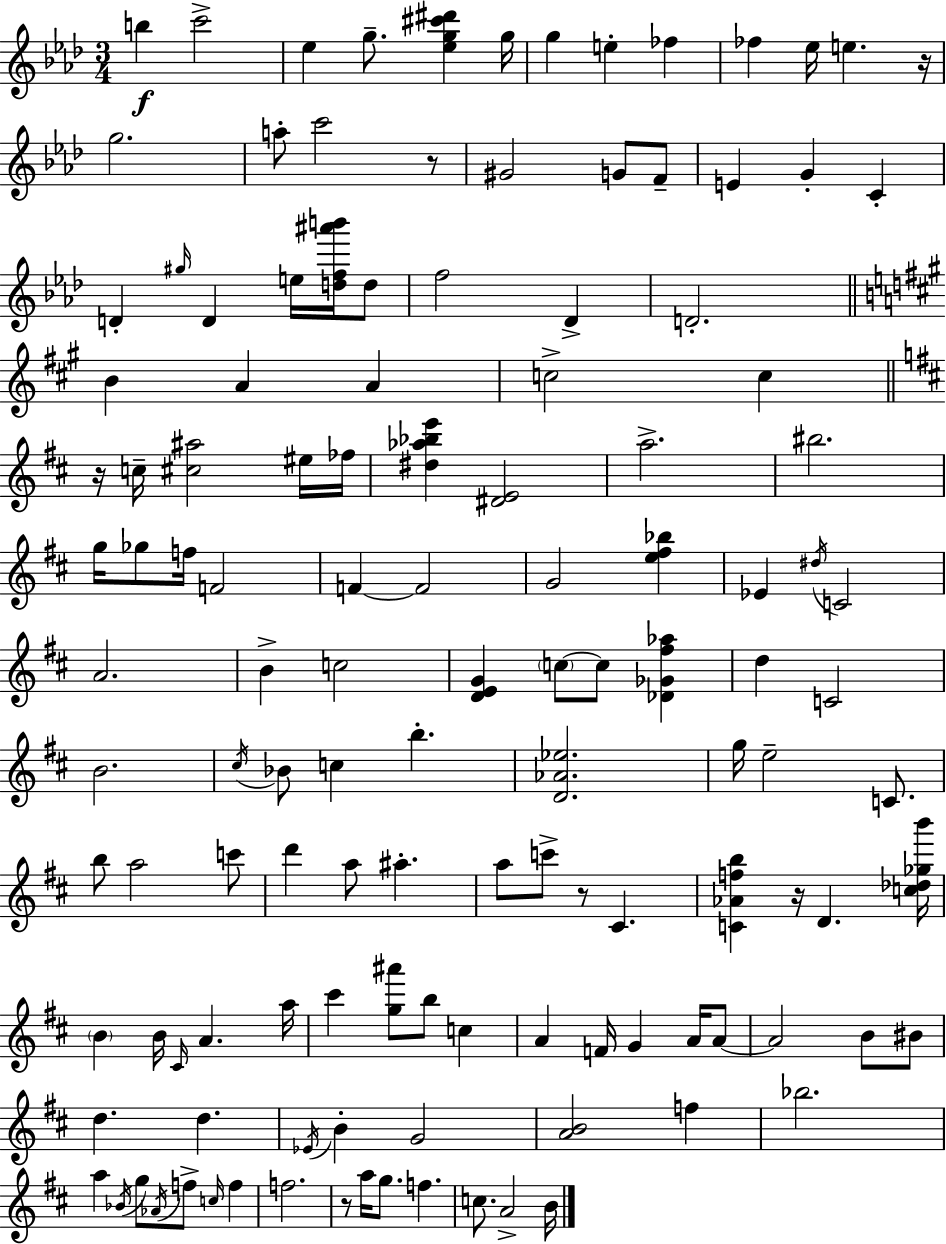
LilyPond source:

{
  \clef treble
  \numericTimeSignature
  \time 3/4
  \key aes \major
  b''4\f c'''2-> | ees''4 g''8.-- <ees'' g'' cis''' dis'''>4 g''16 | g''4 e''4-. fes''4 | fes''4 ees''16 e''4. r16 | \break g''2. | a''8-. c'''2 r8 | gis'2 g'8 f'8-- | e'4 g'4-. c'4-. | \break d'4-. \grace { gis''16 } d'4 e''16 <d'' f'' ais''' b'''>16 d''8 | f''2 des'4-> | d'2.-. | \bar "||" \break \key a \major b'4 a'4 a'4 | c''2-> c''4 | \bar "||" \break \key b \minor r16 c''16-- <cis'' ais''>2 eis''16 fes''16 | <dis'' aes'' bes'' e'''>4 <dis' e'>2 | a''2.-> | bis''2. | \break g''16 ges''8 f''16 f'2 | f'4~ f'2 | g'2 <e'' fis'' bes''>4 | ees'4 \acciaccatura { dis''16 } c'2 | \break a'2. | b'4-> c''2 | <d' e' g'>4 \parenthesize c''8~ c''8 <des' ges' fis'' aes''>4 | d''4 c'2 | \break b'2. | \acciaccatura { cis''16 } bes'8 c''4 b''4.-. | <d' aes' ees''>2. | g''16 e''2-- c'8. | \break b''8 a''2 c'''8 | d'''4 a''8 ais''4.-. | a''8 c'''8-> r8 cis'4. | <c' aes' f'' b''>4 r16 d'4. <c'' des'' ges'' b'''>16 | \break \parenthesize b'4 b'16 \grace { cis'16 } a'4. a''16 | cis'''4 <g'' ais'''>8 b''8 c''4 | a'4 f'16 g'4 a'16 a'8~ | a'2 b'8 bis'8 | \break d''4. d''4. | \acciaccatura { ees'16 } b'4-. g'2 | <a' b'>2 f''4 | bes''2. | \break a''4 \acciaccatura { bes'16 } g''8 \acciaccatura { aes'16 } f''8-> \grace { c''16 } f''4 | f''2. | r8 a''16 g''8. f''4. | c''8. a'2-> b'16 | \break \bar "|."
}